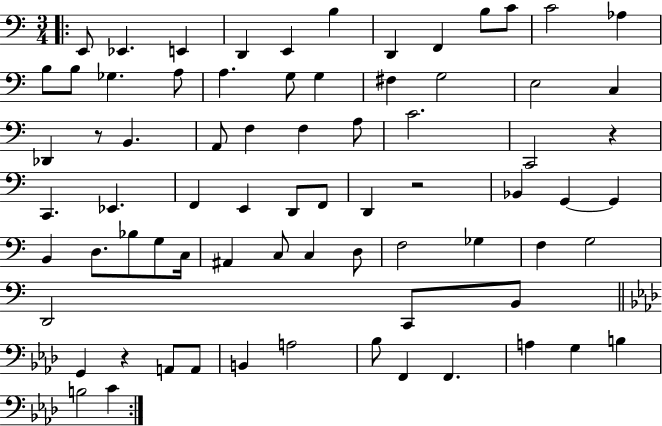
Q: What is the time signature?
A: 3/4